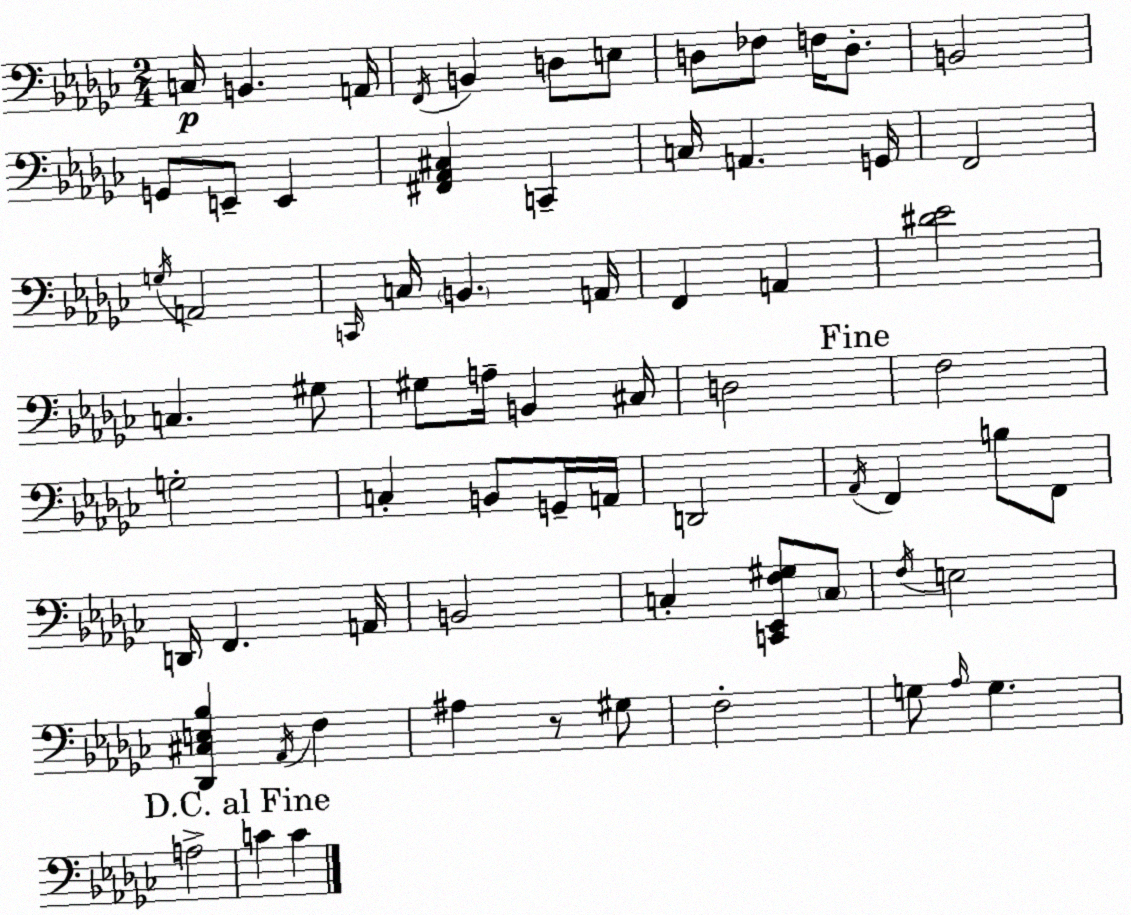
X:1
T:
M:2/4
L:1/8
K:Ebm clef=bass
!p!=C,/2 =B,,3 =A,,/2 | {/F,,/2} =B,,2 =D, =E, | =D, _F, =F,/2 .=D,3/2 | =B,,4 |
=G,, !tenuto!=E,, =E,,2 | [^F,,A,,^C,]2 !tenuto!=C,,2 | =C,/2 =A,,3 =G,,/2 | F,,4 |
{/=G,/2} =A,,4 | {=C,,/2} =C,/2 =B,,3 =A,,/2 | F,,2 =A,,2 | [^DE]4 |
=C,3 ^G, | ^G, !tenuto!=A,/2 =B,,2 ^C,/2 | =D,4 "^Fine"| F,4 |
.=G,4 | .=C,2 =B,, !tenuto!=G,,/2 =A,,/2 | =D,,4 | {/A,,/2} F,,2 =B, F,, |
=D,,/2 F,,3 =A,,/2 | =B,,4 | .=C,2 [=C,,E,,F,^G,] =C, | {/F,/2} =E,4 |
[D,,^C,=E,B,]2 {/A,,/2} F,2 | ^A,2 z ^G, | .F,4 | =G, {A,/2} =G,3 |
!accent!=A,4 | =C2 =C2 "^D.C. al Fine"|]